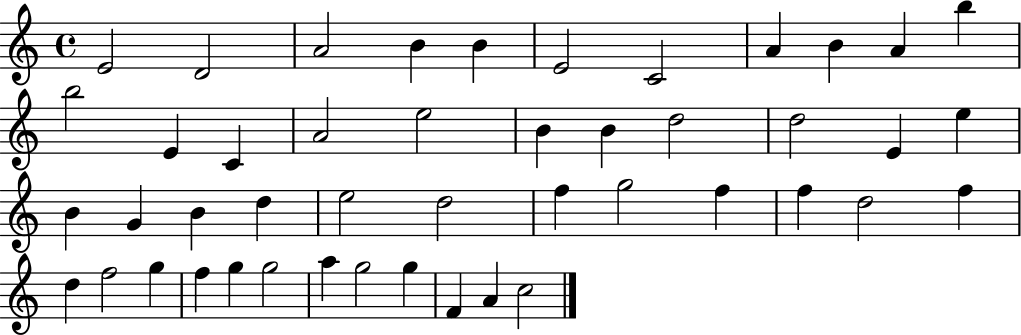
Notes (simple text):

E4/h D4/h A4/h B4/q B4/q E4/h C4/h A4/q B4/q A4/q B5/q B5/h E4/q C4/q A4/h E5/h B4/q B4/q D5/h D5/h E4/q E5/q B4/q G4/q B4/q D5/q E5/h D5/h F5/q G5/h F5/q F5/q D5/h F5/q D5/q F5/h G5/q F5/q G5/q G5/h A5/q G5/h G5/q F4/q A4/q C5/h